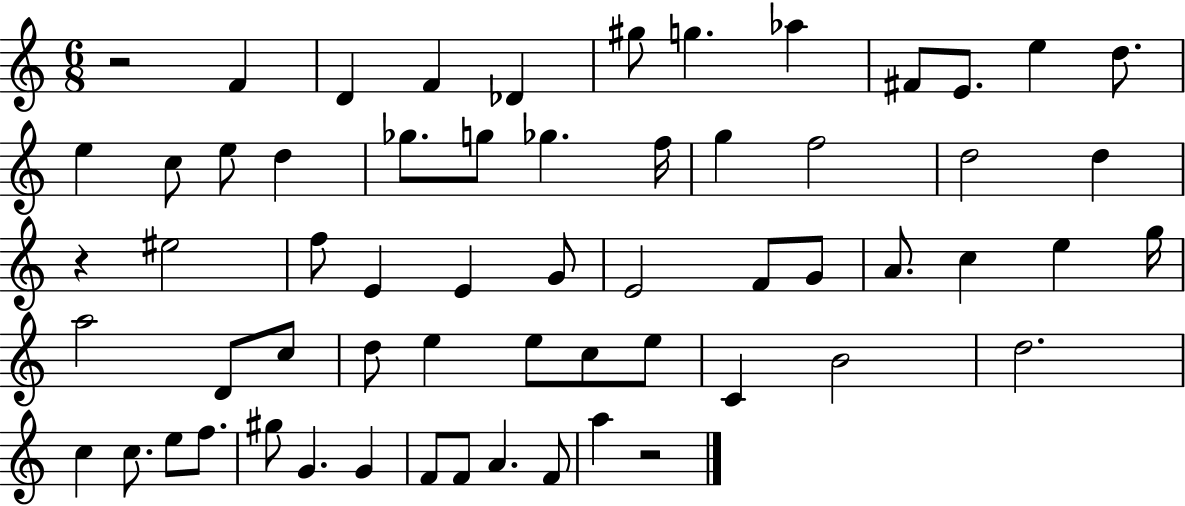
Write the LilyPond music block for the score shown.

{
  \clef treble
  \numericTimeSignature
  \time 6/8
  \key c \major
  r2 f'4 | d'4 f'4 des'4 | gis''8 g''4. aes''4 | fis'8 e'8. e''4 d''8. | \break e''4 c''8 e''8 d''4 | ges''8. g''8 ges''4. f''16 | g''4 f''2 | d''2 d''4 | \break r4 eis''2 | f''8 e'4 e'4 g'8 | e'2 f'8 g'8 | a'8. c''4 e''4 g''16 | \break a''2 d'8 c''8 | d''8 e''4 e''8 c''8 e''8 | c'4 b'2 | d''2. | \break c''4 c''8. e''8 f''8. | gis''8 g'4. g'4 | f'8 f'8 a'4. f'8 | a''4 r2 | \break \bar "|."
}